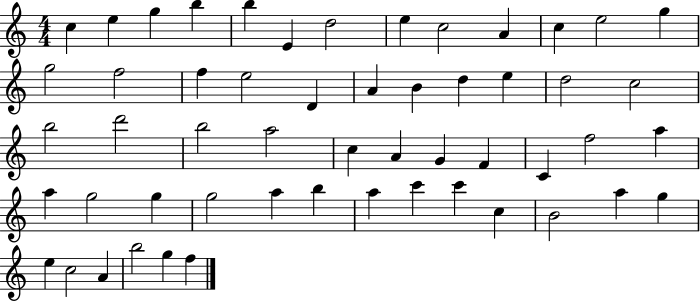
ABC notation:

X:1
T:
M:4/4
L:1/8
K:C
c2 e2 g2 b2 | b2 E2 d4 | e2 c4 A2 | c2 e4 g2 |
g4 f4 | f2 e4 D2 | A2 B2 d2 e2 | d4 c4 |
b4 d'4 | b4 a4 | c2 A2 G2 F2 | C2 f4 a2 |
a2 g4 g2 | g4 a2 b2 | a2 c'2 c'2 c2 | B4 a2 g2 |
e2 c4 A2 | b4 g2 f2 |]